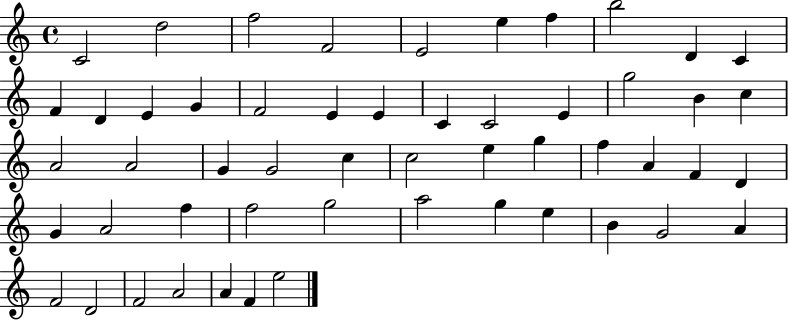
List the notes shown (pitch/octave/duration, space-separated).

C4/h D5/h F5/h F4/h E4/h E5/q F5/q B5/h D4/q C4/q F4/q D4/q E4/q G4/q F4/h E4/q E4/q C4/q C4/h E4/q G5/h B4/q C5/q A4/h A4/h G4/q G4/h C5/q C5/h E5/q G5/q F5/q A4/q F4/q D4/q G4/q A4/h F5/q F5/h G5/h A5/h G5/q E5/q B4/q G4/h A4/q F4/h D4/h F4/h A4/h A4/q F4/q E5/h